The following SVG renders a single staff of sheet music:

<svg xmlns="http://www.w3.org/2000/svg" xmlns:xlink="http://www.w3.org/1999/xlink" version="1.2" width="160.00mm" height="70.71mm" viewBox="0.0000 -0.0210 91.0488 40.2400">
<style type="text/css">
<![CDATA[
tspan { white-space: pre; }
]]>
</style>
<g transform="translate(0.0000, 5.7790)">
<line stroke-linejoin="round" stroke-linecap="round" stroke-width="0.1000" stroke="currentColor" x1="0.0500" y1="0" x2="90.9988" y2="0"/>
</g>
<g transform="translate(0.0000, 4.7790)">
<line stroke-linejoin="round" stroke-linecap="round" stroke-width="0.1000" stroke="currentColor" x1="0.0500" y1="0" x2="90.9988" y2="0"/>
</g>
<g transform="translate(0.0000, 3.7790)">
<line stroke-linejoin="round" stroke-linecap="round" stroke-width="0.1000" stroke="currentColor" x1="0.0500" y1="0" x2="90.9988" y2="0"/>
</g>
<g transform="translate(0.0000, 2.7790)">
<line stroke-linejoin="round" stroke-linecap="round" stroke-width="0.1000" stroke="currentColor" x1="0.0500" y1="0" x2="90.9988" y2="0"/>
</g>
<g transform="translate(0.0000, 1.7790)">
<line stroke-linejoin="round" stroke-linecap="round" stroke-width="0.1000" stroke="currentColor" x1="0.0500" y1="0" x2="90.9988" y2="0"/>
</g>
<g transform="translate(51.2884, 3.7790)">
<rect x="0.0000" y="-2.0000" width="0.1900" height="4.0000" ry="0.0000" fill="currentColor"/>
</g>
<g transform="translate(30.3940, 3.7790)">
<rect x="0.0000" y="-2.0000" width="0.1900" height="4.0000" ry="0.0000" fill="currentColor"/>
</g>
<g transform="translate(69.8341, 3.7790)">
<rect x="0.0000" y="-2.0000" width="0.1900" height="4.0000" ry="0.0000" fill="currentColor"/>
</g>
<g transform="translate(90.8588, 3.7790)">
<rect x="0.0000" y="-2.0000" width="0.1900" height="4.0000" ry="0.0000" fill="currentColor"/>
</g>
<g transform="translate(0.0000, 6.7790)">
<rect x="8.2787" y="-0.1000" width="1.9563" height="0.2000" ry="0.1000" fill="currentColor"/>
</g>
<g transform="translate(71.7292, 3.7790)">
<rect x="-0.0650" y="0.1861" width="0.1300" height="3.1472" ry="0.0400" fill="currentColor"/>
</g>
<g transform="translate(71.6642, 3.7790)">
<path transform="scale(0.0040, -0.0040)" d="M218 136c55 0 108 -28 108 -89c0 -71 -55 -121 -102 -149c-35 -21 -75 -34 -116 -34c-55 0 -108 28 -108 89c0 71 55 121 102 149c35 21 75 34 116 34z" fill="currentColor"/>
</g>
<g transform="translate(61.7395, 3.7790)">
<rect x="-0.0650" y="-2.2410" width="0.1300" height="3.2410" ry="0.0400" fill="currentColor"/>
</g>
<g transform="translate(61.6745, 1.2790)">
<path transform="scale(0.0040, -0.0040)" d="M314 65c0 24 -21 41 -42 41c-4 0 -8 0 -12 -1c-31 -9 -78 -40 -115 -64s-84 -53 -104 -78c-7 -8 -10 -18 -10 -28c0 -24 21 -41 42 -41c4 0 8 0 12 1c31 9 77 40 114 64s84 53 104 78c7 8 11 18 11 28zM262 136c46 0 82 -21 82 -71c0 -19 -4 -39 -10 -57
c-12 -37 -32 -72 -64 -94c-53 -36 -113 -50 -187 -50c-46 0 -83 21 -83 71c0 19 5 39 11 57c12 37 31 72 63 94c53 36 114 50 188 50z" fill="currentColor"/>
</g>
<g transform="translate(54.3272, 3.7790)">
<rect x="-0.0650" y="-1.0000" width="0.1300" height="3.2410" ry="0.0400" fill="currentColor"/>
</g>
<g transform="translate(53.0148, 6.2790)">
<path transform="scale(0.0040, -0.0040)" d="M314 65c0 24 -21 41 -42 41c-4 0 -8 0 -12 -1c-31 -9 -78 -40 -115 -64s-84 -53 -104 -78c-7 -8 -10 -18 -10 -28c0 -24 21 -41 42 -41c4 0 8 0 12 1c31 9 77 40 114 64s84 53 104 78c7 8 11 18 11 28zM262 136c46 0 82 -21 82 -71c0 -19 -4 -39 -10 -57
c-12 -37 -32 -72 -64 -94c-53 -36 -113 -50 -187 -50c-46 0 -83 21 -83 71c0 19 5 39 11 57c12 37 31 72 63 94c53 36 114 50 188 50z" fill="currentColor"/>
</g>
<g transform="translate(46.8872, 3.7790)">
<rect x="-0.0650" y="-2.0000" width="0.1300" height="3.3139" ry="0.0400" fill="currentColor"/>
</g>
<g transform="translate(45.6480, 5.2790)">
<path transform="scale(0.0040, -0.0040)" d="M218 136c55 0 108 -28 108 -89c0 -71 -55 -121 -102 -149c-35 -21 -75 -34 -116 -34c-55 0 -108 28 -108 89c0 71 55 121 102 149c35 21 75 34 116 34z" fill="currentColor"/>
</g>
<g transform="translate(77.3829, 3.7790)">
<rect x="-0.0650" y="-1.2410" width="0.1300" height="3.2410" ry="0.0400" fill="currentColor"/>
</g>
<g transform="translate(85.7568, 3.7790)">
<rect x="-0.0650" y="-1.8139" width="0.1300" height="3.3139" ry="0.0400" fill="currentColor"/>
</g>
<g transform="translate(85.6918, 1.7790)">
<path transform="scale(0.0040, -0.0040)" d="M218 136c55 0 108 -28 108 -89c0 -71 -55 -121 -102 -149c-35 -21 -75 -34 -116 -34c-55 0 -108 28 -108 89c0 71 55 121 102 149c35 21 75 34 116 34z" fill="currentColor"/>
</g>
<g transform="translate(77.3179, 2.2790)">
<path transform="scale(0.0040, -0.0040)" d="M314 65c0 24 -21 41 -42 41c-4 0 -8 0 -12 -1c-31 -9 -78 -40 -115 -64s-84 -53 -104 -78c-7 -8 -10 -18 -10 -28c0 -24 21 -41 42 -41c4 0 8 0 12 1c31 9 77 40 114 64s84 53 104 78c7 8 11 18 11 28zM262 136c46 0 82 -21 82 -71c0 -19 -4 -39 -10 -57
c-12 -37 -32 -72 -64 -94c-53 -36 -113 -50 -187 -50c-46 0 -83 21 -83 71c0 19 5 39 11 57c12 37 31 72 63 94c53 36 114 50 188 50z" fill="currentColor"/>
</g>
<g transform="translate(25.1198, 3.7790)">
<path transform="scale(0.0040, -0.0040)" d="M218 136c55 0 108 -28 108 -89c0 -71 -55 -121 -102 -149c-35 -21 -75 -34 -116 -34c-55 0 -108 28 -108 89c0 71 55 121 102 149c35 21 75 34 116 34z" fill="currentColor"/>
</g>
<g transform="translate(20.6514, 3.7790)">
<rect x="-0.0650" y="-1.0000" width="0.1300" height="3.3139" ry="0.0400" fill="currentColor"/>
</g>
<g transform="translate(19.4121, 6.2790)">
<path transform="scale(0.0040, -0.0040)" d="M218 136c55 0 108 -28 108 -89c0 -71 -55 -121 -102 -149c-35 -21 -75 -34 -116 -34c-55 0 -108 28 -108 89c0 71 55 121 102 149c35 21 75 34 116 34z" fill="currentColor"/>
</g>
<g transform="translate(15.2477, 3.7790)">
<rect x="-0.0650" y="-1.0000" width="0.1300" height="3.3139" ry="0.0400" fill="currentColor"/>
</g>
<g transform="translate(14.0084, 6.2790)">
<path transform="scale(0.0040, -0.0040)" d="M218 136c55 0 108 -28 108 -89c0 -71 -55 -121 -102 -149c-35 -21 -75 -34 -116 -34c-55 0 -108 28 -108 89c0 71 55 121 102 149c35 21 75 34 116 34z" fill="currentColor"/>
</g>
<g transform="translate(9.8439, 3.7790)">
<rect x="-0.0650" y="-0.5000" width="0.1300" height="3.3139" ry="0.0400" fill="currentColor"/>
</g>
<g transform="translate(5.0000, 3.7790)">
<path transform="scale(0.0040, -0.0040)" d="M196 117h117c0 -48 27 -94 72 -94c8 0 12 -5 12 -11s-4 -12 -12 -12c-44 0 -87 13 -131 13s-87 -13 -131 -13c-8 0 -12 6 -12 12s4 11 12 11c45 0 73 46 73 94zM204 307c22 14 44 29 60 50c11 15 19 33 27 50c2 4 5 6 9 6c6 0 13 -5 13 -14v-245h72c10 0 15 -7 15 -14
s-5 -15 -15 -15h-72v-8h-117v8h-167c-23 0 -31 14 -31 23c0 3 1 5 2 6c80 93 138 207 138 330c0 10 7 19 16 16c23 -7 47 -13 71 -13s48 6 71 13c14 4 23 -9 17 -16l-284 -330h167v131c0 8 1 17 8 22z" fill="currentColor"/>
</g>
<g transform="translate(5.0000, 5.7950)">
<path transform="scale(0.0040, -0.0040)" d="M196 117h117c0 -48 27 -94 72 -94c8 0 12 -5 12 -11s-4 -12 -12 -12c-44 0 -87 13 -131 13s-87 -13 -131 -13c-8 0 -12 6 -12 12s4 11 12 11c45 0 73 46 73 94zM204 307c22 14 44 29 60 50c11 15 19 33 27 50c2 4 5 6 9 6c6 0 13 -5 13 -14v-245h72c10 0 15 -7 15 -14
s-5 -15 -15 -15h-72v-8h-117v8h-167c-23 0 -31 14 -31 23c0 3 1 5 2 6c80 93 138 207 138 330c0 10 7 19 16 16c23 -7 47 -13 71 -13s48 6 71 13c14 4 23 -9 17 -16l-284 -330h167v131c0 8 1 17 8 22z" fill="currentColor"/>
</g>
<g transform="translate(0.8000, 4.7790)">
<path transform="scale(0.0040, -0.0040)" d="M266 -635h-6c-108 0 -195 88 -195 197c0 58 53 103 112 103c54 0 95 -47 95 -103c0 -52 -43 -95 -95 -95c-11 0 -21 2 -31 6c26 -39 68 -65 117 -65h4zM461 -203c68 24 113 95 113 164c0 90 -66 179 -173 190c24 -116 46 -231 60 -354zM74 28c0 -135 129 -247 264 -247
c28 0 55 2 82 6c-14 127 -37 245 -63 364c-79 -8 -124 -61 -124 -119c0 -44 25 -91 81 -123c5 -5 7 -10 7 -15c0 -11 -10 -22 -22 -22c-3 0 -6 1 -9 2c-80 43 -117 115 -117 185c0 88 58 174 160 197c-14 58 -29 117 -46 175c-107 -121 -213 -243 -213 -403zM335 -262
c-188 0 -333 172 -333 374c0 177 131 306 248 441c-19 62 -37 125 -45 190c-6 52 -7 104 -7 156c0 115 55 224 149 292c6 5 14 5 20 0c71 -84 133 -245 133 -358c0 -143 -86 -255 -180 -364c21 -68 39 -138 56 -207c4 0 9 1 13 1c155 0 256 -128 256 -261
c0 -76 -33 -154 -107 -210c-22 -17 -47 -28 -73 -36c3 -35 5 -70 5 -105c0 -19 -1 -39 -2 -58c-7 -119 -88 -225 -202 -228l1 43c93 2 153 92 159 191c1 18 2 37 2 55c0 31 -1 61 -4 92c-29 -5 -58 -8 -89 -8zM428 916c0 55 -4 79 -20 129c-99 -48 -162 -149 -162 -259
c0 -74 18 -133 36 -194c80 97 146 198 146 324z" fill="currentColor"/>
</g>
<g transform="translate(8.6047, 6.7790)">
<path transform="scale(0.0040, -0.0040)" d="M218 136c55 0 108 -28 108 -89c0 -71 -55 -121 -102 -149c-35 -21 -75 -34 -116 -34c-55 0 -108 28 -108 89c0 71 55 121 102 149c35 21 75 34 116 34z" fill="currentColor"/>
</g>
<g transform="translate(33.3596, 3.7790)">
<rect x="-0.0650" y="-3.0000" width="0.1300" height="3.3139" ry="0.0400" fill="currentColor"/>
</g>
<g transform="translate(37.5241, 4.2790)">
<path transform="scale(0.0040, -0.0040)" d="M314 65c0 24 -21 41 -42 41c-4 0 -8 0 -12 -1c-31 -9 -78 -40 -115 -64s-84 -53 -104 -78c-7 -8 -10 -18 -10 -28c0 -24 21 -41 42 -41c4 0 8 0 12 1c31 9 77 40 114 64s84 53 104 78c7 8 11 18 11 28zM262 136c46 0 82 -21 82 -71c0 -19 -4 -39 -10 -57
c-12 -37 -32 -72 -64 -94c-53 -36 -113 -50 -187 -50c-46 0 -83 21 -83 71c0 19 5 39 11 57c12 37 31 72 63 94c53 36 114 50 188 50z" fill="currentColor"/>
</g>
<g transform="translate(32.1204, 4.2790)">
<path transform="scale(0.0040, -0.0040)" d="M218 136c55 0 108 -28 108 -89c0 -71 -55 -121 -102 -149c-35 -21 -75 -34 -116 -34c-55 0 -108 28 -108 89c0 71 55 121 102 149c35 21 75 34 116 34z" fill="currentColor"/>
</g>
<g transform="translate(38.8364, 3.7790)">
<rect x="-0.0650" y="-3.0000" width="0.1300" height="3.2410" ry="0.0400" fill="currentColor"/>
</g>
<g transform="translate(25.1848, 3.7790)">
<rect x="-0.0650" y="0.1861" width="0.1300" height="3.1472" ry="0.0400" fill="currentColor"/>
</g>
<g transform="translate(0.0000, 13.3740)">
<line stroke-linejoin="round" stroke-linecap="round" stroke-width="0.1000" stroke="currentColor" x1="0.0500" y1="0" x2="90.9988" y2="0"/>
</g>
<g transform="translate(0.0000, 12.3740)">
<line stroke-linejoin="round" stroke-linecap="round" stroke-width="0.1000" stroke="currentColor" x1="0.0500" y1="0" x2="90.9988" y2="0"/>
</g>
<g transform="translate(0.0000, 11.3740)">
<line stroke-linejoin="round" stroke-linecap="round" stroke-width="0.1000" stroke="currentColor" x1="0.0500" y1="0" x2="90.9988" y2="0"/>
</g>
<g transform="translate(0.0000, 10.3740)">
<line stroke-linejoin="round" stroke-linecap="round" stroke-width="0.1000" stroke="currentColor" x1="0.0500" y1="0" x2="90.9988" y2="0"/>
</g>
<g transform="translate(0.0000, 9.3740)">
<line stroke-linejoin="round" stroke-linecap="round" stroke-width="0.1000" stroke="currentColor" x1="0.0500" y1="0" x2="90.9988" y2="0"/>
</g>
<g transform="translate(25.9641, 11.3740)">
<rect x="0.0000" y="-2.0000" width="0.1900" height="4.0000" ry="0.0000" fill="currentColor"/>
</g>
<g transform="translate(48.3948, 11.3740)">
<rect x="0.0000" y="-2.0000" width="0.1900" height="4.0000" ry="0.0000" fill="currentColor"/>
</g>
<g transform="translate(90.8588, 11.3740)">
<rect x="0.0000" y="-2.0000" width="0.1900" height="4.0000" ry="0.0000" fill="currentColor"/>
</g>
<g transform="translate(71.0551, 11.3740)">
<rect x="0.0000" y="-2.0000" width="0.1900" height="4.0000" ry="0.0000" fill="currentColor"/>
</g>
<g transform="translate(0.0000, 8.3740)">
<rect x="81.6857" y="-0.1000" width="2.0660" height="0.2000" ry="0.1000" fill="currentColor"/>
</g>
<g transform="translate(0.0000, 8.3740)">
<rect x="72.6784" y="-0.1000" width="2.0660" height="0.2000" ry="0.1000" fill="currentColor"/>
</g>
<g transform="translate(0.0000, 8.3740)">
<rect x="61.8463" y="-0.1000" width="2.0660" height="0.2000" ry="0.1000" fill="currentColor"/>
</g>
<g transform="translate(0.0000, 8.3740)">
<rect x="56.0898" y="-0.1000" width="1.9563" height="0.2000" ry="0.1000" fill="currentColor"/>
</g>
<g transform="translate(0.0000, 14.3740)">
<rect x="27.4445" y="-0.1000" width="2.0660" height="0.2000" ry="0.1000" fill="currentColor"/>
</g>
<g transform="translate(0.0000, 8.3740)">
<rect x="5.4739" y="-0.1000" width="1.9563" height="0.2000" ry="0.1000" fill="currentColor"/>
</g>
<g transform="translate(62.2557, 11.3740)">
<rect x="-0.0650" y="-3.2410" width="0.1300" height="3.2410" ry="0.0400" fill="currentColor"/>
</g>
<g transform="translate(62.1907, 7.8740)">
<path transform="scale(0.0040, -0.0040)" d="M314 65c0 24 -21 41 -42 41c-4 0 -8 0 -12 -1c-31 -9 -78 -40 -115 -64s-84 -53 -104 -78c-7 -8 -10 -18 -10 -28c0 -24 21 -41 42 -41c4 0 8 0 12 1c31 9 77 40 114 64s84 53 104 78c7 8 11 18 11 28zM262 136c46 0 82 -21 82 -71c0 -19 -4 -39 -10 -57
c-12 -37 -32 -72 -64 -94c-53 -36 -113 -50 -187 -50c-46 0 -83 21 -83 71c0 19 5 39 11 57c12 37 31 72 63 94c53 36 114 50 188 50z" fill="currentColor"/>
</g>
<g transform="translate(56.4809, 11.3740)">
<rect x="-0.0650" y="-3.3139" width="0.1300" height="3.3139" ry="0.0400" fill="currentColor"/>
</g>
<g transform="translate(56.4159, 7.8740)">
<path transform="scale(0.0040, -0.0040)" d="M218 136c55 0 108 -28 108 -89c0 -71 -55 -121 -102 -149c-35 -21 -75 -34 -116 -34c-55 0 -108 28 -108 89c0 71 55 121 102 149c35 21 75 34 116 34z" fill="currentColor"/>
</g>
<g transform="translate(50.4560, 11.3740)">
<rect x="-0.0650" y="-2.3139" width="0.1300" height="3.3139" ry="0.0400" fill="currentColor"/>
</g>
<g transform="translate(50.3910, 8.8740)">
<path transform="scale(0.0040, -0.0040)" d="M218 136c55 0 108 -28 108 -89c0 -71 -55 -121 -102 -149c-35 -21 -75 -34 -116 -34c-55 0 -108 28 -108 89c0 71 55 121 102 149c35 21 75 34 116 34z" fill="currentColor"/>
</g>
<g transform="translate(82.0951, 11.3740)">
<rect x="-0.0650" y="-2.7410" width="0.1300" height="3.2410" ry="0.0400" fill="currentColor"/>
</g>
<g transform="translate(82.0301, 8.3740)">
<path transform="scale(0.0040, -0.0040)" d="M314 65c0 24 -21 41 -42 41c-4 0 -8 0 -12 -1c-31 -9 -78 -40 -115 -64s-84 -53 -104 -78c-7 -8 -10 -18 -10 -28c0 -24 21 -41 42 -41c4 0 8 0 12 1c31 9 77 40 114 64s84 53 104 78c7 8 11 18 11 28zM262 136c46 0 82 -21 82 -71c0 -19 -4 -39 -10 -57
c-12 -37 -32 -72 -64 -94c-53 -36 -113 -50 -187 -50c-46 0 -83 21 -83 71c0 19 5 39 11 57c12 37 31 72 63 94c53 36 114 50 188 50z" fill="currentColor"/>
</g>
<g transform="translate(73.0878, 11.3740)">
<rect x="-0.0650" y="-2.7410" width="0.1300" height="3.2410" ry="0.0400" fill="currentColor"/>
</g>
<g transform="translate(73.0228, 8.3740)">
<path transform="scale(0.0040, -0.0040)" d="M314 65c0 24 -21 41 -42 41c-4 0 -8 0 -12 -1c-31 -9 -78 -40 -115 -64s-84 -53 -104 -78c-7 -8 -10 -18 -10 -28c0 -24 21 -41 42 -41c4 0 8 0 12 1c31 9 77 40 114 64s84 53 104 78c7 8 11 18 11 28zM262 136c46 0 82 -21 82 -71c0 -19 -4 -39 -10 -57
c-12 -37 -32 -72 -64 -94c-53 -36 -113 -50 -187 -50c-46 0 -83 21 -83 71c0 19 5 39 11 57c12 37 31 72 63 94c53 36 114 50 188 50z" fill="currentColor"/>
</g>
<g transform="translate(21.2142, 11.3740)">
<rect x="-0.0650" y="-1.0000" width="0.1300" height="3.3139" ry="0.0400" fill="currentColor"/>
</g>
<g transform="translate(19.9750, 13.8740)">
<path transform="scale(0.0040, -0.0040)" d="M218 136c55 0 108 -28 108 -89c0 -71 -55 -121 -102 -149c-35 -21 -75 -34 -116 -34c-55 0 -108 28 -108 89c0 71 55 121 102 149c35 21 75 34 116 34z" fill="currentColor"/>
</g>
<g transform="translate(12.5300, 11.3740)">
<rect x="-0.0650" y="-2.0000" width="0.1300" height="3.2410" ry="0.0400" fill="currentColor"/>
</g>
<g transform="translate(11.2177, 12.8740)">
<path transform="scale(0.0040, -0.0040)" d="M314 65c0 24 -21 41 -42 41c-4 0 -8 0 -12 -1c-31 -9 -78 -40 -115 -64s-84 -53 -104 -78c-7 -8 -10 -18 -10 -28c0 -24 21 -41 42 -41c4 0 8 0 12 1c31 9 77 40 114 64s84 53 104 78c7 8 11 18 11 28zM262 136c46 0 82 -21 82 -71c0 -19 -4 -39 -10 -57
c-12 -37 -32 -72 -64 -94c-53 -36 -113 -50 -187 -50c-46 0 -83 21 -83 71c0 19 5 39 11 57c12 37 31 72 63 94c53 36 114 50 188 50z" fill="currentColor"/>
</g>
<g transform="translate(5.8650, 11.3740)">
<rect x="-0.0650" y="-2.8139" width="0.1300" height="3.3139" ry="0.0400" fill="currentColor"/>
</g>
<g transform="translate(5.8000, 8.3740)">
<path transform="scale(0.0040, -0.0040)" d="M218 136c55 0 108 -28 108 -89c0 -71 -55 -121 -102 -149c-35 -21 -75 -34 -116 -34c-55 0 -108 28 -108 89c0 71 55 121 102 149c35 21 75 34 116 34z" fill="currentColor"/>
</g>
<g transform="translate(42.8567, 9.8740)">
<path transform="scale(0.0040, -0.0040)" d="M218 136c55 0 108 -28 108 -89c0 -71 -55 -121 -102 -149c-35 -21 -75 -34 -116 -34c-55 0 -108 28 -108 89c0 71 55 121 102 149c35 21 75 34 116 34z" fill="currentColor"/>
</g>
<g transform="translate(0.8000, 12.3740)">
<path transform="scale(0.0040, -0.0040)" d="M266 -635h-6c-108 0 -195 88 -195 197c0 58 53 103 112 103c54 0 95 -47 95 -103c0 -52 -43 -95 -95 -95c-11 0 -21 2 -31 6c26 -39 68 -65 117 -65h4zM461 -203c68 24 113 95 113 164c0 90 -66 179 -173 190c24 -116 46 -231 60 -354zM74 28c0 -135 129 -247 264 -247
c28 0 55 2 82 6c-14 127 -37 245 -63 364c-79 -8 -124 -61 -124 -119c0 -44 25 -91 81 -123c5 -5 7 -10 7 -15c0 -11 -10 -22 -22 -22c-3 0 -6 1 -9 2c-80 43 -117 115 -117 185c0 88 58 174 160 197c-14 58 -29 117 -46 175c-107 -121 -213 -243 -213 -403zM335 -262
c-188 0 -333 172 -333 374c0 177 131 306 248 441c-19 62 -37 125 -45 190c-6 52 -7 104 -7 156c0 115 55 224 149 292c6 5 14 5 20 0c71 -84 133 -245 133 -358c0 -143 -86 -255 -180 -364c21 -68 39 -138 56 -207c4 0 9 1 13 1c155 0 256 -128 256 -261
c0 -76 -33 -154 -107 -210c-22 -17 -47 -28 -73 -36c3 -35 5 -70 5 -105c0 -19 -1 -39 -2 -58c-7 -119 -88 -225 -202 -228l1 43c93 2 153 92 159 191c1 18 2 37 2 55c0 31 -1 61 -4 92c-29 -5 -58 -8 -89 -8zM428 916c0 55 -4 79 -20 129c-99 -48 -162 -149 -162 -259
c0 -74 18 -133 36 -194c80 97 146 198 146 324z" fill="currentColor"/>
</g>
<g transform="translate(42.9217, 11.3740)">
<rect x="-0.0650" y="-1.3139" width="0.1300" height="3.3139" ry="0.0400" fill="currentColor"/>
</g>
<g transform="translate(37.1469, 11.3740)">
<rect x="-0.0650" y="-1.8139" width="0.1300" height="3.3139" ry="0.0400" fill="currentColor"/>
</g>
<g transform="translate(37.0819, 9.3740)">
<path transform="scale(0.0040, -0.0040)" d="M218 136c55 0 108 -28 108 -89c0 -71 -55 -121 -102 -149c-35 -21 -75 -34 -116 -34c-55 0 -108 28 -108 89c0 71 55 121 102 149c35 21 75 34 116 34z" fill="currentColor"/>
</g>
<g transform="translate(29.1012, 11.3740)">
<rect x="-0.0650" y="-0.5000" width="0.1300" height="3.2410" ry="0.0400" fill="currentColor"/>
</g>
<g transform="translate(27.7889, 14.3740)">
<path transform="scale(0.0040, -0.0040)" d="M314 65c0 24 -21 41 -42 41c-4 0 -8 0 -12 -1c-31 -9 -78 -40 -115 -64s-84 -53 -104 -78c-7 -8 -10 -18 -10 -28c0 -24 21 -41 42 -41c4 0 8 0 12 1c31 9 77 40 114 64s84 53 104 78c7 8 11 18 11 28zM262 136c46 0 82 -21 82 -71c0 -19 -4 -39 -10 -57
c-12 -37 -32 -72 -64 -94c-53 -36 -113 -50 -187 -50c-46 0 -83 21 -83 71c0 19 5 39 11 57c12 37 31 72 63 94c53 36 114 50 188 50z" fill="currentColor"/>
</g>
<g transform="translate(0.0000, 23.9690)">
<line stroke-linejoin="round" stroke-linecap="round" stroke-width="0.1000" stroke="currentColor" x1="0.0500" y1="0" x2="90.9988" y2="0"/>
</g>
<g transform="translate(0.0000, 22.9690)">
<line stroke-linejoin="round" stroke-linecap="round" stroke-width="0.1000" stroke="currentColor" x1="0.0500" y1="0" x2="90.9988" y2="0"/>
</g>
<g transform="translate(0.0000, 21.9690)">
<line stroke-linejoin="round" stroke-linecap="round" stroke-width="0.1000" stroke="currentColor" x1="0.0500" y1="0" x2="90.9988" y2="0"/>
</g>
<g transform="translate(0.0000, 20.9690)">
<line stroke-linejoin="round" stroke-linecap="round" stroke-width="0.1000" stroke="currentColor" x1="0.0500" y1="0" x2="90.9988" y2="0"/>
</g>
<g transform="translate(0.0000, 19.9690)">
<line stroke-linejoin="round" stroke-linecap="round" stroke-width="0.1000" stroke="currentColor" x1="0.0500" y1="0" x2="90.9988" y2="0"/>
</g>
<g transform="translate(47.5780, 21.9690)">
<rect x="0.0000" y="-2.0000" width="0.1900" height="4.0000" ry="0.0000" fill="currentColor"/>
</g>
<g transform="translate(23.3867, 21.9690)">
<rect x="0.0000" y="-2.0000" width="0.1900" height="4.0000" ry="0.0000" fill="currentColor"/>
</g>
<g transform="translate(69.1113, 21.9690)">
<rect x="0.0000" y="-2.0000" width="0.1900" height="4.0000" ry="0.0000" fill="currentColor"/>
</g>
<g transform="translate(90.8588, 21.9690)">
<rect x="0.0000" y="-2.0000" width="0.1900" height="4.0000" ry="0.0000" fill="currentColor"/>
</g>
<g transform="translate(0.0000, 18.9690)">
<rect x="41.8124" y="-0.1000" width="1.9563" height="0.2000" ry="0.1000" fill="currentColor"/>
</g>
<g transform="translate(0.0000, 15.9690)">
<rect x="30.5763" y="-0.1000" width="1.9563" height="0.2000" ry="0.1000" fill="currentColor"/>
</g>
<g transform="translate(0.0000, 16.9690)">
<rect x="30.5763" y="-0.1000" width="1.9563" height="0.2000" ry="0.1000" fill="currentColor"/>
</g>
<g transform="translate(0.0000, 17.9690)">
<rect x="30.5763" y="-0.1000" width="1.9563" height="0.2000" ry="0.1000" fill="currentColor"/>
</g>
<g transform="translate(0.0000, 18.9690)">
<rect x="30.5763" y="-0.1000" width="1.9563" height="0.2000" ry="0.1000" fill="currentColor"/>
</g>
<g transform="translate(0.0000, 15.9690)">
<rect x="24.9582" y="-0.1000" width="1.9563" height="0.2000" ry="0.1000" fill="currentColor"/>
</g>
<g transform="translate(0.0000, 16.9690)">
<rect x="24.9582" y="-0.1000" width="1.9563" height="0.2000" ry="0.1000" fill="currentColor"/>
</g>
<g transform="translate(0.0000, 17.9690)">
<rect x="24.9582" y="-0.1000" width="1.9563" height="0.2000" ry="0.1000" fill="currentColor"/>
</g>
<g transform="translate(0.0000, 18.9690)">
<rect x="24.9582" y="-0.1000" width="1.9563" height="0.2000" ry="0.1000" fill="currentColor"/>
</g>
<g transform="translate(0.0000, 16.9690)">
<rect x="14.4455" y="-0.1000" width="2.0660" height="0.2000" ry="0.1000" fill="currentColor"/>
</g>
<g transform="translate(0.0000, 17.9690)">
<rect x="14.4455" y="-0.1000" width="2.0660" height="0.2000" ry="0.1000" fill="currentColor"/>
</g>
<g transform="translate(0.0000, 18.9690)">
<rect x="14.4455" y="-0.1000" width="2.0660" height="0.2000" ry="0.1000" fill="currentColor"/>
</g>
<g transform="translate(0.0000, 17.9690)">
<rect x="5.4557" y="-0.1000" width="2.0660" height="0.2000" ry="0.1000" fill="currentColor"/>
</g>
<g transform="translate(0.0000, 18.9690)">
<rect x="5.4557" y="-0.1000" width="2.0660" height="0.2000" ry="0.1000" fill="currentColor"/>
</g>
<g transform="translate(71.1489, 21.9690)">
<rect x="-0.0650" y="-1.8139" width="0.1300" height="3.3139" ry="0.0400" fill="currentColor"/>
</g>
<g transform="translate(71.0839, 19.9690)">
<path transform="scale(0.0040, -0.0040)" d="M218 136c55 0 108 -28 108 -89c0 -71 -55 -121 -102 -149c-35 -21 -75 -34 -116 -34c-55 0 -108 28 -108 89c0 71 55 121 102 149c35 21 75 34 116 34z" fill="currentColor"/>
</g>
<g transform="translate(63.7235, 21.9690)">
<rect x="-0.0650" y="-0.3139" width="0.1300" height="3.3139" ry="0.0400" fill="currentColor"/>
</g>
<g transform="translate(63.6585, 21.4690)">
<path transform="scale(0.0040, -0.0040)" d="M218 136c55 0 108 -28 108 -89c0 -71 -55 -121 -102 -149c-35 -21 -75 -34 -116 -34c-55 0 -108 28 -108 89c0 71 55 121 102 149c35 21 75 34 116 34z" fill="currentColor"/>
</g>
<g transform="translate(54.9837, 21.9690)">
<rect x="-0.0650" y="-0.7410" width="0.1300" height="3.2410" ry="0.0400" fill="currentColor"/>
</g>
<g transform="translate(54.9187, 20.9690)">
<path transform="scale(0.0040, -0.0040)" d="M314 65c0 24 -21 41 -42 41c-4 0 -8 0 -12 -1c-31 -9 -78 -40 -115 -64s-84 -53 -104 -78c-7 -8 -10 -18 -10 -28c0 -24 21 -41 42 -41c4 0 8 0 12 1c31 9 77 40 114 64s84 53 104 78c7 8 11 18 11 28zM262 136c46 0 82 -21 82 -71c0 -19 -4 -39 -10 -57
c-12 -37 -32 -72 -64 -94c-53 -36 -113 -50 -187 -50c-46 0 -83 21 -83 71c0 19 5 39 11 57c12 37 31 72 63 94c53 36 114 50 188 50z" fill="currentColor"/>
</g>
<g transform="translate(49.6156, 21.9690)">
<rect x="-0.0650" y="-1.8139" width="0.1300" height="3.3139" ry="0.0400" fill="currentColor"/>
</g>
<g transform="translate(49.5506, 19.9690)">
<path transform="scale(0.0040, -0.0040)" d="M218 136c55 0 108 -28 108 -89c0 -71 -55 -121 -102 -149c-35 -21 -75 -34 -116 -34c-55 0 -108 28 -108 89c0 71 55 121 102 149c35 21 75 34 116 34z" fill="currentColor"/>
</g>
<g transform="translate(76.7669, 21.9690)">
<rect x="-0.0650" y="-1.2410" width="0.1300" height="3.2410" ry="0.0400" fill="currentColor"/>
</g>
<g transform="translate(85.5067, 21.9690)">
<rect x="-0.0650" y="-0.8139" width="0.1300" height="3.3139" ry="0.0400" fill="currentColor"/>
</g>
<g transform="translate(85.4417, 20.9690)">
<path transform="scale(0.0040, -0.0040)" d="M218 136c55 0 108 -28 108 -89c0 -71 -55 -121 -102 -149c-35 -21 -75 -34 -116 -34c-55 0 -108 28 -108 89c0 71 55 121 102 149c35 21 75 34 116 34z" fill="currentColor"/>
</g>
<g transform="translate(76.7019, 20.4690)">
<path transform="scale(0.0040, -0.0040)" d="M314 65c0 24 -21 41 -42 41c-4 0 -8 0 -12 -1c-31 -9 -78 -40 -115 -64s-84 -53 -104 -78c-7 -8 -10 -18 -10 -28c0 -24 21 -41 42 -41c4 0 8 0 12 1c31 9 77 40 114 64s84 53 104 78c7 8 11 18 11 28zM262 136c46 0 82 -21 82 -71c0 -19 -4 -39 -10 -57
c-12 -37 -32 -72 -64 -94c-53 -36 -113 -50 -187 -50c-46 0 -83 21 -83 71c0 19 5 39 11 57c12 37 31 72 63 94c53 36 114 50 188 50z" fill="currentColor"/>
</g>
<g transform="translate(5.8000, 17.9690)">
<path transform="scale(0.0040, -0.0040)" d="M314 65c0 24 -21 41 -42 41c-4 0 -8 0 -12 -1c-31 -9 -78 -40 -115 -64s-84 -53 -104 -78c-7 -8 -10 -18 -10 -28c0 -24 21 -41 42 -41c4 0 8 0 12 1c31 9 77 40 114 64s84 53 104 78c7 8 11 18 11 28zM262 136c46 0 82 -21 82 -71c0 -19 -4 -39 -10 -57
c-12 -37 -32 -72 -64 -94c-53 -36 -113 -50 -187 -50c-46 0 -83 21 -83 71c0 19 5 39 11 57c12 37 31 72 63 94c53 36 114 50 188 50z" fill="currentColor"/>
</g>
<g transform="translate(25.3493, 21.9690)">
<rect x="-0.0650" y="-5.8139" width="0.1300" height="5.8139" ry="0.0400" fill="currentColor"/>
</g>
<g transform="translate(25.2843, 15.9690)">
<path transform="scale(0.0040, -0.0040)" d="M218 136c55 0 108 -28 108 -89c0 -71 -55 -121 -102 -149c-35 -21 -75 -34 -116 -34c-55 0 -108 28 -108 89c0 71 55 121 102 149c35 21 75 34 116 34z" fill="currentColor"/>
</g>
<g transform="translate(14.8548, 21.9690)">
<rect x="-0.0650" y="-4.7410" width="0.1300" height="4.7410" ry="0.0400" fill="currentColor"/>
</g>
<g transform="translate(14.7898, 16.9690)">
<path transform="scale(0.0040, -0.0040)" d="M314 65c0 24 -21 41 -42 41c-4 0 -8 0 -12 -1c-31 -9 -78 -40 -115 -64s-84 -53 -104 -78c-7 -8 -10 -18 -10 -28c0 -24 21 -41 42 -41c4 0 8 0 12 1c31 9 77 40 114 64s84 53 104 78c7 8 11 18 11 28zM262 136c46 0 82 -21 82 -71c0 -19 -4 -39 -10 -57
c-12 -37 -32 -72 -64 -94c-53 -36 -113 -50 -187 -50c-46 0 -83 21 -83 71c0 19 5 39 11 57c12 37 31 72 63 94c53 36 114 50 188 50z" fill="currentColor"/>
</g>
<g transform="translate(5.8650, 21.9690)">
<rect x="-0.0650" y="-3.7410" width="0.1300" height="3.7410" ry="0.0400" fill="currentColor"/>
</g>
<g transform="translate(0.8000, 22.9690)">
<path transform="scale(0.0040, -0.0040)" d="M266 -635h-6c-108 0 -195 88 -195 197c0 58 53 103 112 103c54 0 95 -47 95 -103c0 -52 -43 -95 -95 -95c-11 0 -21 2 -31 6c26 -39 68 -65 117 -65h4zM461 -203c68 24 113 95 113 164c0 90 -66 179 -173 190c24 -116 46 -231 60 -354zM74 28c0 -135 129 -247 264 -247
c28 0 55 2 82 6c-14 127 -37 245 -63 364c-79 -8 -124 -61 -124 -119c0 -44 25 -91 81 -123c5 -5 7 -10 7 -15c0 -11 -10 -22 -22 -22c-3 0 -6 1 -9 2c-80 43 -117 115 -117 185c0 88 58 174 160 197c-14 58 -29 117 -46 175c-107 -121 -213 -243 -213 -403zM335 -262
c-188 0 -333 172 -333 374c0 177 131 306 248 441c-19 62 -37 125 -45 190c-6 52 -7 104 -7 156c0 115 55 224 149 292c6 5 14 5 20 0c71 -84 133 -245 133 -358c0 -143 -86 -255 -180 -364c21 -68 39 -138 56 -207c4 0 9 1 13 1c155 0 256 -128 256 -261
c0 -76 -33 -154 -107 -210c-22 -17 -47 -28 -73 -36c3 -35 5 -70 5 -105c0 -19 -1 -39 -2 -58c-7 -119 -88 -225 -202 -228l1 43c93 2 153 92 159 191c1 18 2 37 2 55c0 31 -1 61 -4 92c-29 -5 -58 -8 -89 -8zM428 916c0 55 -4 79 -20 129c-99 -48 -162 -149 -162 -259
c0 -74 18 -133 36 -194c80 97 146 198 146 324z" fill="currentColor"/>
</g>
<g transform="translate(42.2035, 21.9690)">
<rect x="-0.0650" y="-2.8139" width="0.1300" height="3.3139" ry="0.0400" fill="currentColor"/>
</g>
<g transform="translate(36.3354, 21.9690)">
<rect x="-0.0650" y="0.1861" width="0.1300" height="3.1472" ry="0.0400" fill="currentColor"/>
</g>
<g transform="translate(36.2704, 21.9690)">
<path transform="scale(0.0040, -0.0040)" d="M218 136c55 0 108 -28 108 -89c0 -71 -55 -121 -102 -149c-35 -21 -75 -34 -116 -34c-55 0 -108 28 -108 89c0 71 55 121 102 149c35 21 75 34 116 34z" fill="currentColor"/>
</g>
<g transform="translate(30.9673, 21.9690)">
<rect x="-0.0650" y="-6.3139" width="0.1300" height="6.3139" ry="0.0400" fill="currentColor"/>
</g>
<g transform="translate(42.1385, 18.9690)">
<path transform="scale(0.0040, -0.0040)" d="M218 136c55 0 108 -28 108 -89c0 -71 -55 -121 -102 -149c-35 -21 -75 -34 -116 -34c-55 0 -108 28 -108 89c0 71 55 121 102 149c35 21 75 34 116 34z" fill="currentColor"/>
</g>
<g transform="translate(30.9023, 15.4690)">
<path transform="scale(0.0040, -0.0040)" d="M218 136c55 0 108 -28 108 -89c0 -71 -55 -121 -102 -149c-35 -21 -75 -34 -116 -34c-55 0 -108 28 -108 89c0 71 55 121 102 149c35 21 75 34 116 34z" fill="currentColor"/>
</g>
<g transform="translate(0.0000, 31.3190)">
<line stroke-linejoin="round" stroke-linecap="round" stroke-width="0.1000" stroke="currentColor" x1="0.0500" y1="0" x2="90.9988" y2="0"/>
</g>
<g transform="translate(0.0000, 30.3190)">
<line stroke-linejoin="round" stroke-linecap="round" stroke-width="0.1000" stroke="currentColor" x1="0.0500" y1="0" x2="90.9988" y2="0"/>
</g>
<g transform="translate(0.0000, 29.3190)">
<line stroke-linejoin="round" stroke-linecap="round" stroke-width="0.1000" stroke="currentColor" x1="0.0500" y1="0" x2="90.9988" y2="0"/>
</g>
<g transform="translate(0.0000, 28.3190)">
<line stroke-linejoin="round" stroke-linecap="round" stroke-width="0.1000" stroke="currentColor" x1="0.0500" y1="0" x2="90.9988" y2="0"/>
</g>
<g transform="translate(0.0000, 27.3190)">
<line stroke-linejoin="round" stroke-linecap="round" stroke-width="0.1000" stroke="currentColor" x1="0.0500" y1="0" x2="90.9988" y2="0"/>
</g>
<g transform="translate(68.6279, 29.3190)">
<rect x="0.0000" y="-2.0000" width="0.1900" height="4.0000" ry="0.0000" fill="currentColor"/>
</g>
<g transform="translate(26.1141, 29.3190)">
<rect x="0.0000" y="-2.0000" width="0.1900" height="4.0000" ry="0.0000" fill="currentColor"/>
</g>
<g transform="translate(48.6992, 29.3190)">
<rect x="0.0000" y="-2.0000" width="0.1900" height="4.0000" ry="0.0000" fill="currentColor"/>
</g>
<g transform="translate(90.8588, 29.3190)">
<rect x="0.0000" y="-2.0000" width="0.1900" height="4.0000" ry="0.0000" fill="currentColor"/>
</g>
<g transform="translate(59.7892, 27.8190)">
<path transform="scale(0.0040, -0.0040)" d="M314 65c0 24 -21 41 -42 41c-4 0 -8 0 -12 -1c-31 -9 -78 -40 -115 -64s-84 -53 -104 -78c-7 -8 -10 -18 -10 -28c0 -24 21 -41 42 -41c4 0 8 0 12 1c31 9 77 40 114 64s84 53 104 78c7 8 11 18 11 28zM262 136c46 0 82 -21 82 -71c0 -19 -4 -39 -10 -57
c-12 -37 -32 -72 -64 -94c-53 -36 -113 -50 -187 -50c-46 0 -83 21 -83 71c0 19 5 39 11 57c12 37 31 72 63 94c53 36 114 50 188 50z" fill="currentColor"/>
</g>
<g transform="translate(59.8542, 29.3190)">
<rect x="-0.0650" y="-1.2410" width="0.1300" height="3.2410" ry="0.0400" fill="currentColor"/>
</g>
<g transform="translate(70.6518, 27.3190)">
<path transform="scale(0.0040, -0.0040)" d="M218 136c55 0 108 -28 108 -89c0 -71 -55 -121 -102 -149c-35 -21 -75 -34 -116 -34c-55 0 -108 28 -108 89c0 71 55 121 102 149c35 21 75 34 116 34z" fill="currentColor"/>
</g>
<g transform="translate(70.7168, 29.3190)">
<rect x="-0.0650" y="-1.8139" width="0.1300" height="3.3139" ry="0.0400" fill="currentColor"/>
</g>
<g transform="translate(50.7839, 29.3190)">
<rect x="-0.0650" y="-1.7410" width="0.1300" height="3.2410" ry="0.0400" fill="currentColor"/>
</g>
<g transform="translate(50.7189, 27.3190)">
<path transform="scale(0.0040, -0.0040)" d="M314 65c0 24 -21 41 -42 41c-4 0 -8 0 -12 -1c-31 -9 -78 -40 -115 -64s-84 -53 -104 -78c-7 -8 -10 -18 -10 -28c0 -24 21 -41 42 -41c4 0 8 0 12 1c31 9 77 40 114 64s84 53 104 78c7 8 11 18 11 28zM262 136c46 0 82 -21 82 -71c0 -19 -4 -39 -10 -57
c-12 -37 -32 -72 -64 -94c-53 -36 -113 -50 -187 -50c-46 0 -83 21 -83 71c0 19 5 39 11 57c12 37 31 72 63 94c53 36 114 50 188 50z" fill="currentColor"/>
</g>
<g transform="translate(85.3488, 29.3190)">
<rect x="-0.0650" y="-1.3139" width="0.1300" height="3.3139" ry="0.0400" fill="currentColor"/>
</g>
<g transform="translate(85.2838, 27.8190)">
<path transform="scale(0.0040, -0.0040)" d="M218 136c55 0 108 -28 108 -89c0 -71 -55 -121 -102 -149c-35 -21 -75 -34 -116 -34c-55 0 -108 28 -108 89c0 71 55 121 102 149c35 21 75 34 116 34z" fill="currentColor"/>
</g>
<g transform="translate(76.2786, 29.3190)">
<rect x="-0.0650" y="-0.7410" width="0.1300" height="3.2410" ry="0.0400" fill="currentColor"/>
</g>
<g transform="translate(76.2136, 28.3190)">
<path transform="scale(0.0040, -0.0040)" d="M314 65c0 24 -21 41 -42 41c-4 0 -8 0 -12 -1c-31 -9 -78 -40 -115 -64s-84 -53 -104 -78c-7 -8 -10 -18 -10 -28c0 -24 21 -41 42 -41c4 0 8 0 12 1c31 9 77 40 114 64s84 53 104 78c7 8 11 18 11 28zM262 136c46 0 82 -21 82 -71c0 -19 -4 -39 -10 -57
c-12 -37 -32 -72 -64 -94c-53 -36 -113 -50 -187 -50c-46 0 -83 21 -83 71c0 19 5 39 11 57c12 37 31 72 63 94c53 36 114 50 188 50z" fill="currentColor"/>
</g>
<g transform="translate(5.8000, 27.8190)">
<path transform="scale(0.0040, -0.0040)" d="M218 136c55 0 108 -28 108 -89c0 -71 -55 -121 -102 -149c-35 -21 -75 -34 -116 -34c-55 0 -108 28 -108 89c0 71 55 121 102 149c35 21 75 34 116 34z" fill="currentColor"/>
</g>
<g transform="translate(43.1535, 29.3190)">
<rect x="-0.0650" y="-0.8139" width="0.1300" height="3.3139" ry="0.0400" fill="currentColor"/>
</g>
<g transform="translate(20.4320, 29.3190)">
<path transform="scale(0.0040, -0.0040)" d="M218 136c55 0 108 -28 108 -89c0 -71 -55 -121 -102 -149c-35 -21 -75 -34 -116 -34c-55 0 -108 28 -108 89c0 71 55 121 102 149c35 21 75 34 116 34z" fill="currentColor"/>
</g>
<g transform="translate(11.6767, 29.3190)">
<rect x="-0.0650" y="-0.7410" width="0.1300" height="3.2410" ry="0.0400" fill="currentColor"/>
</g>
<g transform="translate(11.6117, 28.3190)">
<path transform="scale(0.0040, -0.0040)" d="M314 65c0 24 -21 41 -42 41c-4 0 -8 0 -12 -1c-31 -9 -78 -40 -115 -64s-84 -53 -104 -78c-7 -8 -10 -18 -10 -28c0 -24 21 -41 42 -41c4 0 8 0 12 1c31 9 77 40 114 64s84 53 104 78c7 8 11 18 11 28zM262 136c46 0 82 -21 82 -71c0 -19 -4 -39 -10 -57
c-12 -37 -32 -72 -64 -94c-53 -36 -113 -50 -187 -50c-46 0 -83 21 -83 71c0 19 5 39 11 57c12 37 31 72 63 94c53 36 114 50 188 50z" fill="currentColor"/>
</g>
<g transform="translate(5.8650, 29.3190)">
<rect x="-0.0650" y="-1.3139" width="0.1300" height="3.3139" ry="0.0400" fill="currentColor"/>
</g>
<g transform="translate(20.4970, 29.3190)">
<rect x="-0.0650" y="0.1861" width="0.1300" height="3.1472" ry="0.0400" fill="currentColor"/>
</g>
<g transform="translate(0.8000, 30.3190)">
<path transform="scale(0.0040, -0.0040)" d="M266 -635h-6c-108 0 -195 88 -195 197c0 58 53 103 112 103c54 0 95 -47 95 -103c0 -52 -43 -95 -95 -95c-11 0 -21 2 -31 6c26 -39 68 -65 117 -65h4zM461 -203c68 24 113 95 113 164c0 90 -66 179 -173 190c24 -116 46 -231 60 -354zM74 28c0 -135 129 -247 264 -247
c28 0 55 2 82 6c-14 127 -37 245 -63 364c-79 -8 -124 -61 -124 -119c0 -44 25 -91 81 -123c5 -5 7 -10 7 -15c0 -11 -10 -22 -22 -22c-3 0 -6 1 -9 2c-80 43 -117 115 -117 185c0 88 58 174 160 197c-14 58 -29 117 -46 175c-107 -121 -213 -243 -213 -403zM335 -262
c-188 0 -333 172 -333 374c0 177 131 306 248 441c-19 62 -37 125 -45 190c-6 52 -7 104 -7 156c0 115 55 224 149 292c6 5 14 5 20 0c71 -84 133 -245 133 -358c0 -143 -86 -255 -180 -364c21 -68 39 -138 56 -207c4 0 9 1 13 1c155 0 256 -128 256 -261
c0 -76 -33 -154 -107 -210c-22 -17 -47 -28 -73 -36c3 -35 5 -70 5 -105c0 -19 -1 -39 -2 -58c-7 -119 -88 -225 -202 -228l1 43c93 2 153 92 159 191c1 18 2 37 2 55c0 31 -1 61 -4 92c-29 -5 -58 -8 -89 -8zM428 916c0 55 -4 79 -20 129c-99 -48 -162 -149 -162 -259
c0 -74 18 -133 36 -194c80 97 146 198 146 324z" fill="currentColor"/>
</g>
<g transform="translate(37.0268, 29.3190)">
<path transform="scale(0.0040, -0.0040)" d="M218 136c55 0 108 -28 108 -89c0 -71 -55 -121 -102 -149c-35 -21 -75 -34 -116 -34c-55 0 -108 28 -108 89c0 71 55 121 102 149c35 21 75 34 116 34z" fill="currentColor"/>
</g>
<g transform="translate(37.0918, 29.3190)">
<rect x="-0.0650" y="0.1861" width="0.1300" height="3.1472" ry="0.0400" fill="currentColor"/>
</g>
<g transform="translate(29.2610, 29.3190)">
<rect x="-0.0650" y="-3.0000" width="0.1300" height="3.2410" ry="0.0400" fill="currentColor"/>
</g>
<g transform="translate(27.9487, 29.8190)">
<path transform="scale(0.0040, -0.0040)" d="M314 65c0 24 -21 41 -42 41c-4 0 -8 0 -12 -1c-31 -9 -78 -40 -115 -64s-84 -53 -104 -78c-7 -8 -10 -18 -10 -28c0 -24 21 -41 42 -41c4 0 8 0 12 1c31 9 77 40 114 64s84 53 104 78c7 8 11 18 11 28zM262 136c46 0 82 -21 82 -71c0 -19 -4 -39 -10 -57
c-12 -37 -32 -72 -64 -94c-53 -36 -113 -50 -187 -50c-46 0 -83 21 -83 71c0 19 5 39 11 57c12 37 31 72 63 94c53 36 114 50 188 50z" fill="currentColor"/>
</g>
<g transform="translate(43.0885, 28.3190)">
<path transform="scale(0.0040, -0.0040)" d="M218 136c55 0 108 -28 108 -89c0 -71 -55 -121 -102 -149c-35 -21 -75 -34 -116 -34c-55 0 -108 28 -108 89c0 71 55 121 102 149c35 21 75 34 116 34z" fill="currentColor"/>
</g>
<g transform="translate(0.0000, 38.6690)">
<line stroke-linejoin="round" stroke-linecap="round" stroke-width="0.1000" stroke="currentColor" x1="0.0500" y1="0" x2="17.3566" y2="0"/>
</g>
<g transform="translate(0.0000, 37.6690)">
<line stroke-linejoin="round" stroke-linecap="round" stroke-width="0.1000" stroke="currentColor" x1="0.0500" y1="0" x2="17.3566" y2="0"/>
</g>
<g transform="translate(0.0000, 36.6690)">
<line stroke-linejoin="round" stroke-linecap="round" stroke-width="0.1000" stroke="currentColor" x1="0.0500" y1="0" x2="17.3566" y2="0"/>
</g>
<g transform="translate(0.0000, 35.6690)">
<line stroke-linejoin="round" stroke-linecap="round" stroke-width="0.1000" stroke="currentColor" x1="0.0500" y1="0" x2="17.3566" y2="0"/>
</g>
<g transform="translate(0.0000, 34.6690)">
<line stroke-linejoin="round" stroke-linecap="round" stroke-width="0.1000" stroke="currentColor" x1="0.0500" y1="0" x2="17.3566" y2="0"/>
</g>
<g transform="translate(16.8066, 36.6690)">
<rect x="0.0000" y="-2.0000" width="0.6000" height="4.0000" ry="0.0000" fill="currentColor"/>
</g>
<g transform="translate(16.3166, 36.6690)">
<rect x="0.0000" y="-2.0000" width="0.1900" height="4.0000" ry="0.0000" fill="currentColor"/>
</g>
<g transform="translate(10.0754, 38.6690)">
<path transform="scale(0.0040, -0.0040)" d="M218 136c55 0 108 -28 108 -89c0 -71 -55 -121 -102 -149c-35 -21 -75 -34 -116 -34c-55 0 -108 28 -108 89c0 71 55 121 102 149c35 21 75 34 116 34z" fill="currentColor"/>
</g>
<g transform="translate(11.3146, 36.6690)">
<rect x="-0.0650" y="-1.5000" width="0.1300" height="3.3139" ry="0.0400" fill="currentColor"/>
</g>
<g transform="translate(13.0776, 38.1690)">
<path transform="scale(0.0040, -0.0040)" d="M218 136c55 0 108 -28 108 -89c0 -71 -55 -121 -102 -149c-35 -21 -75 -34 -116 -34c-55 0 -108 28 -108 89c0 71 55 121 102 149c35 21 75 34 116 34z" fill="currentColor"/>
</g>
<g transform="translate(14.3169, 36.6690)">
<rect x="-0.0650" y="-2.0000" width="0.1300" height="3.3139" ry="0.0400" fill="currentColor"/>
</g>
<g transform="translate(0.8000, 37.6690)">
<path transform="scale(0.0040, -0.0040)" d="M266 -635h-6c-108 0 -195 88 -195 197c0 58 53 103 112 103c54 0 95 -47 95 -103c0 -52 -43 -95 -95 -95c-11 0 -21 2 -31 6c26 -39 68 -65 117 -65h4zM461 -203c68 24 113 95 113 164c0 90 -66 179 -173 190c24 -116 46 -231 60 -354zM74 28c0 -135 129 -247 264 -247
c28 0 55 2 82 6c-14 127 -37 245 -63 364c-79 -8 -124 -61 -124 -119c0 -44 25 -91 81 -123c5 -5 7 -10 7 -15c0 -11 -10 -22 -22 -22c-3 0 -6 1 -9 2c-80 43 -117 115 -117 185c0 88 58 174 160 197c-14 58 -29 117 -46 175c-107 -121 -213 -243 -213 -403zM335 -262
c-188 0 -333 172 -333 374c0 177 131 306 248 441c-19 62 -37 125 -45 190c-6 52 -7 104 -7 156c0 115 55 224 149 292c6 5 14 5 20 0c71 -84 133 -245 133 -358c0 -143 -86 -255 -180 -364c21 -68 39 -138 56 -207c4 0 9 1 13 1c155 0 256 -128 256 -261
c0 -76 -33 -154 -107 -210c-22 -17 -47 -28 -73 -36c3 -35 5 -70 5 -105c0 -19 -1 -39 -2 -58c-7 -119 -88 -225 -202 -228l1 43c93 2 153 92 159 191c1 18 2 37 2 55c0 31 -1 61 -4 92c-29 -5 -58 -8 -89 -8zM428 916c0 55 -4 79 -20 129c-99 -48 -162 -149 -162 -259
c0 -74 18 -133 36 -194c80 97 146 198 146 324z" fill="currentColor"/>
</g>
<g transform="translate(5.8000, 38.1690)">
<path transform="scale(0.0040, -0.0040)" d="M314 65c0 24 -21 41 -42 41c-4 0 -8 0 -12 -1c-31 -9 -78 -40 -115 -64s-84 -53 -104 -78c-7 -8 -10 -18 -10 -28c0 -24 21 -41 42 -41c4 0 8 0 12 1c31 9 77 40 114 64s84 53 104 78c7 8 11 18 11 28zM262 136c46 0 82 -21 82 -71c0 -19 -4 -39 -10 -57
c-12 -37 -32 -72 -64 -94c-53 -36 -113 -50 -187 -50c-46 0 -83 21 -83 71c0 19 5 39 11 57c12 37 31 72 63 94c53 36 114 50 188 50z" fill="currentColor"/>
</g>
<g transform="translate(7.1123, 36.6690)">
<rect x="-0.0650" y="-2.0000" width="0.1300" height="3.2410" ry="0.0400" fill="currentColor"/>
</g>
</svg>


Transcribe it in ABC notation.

X:1
T:
M:4/4
L:1/8
K:C
C2 D2 D2 B2 | A2 A4 F2 | D4 g4 | B2 e4 f2 |
a2 F4 D2 | C4 f2 e2 | g2 b2 b4 | a4 a4 |
c'4 e'4 | g'2 a'2 B2 a2 | f2 d4 c2 | f2 e4 d2 |
e2 d4 B2 | A4 B2 d2 | f4 e4 | f2 d4 e2 |
F4 E2 F2 |]